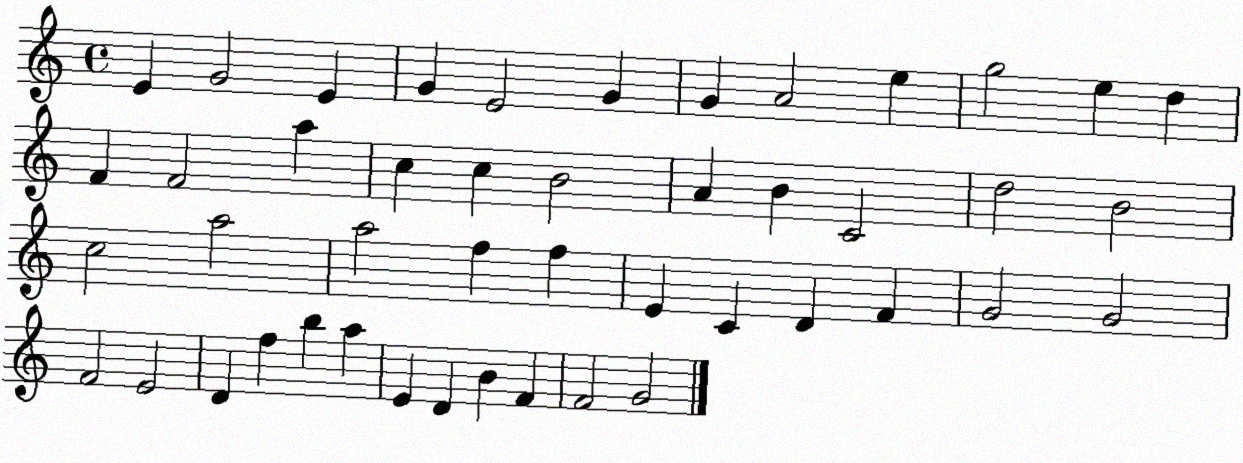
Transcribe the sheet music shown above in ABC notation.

X:1
T:
M:C
L:1/8
K:C
E2 G4 E2 | G2 E4 G2 | G2 A4 e2 | g4 e2 d2 |
F2 F4 a2 | c2 c2 B4 | A2 B2 C4 | d4 B4 |
c4 a4 | a4 f2 f2 | E2 C2 D2 F2 | G4 G4 |
F4 E4 | D2 f2 b2 a2 | E2 D2 B2 F2 | F4 G4 |]